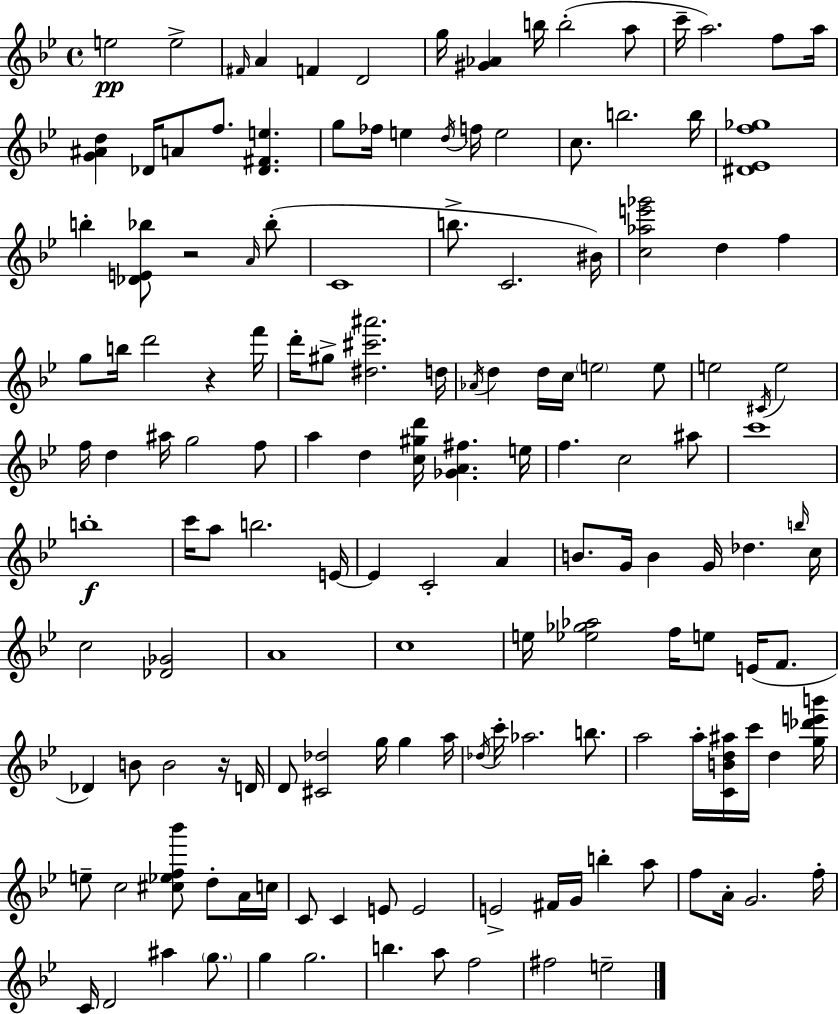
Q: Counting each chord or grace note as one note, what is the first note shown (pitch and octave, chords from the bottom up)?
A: E5